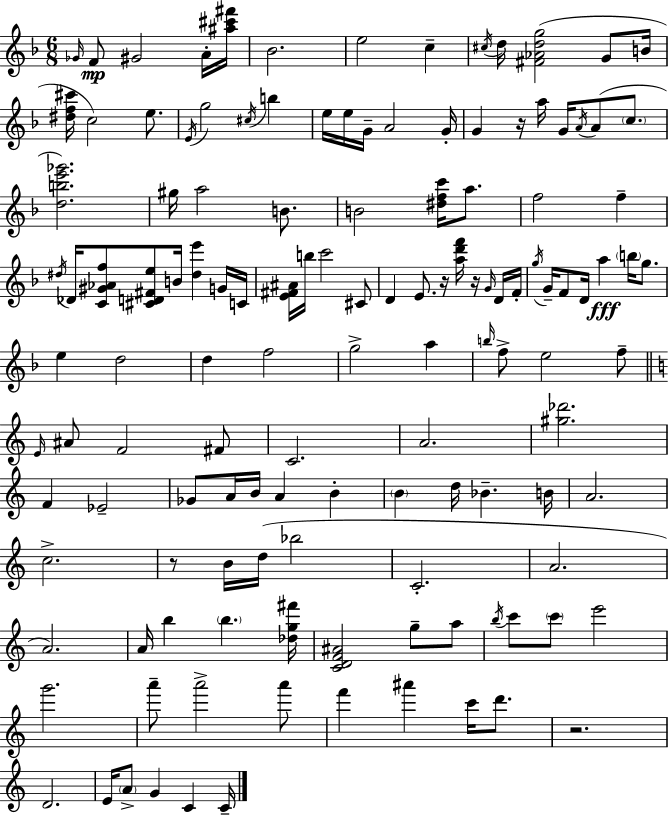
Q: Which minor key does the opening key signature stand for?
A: D minor